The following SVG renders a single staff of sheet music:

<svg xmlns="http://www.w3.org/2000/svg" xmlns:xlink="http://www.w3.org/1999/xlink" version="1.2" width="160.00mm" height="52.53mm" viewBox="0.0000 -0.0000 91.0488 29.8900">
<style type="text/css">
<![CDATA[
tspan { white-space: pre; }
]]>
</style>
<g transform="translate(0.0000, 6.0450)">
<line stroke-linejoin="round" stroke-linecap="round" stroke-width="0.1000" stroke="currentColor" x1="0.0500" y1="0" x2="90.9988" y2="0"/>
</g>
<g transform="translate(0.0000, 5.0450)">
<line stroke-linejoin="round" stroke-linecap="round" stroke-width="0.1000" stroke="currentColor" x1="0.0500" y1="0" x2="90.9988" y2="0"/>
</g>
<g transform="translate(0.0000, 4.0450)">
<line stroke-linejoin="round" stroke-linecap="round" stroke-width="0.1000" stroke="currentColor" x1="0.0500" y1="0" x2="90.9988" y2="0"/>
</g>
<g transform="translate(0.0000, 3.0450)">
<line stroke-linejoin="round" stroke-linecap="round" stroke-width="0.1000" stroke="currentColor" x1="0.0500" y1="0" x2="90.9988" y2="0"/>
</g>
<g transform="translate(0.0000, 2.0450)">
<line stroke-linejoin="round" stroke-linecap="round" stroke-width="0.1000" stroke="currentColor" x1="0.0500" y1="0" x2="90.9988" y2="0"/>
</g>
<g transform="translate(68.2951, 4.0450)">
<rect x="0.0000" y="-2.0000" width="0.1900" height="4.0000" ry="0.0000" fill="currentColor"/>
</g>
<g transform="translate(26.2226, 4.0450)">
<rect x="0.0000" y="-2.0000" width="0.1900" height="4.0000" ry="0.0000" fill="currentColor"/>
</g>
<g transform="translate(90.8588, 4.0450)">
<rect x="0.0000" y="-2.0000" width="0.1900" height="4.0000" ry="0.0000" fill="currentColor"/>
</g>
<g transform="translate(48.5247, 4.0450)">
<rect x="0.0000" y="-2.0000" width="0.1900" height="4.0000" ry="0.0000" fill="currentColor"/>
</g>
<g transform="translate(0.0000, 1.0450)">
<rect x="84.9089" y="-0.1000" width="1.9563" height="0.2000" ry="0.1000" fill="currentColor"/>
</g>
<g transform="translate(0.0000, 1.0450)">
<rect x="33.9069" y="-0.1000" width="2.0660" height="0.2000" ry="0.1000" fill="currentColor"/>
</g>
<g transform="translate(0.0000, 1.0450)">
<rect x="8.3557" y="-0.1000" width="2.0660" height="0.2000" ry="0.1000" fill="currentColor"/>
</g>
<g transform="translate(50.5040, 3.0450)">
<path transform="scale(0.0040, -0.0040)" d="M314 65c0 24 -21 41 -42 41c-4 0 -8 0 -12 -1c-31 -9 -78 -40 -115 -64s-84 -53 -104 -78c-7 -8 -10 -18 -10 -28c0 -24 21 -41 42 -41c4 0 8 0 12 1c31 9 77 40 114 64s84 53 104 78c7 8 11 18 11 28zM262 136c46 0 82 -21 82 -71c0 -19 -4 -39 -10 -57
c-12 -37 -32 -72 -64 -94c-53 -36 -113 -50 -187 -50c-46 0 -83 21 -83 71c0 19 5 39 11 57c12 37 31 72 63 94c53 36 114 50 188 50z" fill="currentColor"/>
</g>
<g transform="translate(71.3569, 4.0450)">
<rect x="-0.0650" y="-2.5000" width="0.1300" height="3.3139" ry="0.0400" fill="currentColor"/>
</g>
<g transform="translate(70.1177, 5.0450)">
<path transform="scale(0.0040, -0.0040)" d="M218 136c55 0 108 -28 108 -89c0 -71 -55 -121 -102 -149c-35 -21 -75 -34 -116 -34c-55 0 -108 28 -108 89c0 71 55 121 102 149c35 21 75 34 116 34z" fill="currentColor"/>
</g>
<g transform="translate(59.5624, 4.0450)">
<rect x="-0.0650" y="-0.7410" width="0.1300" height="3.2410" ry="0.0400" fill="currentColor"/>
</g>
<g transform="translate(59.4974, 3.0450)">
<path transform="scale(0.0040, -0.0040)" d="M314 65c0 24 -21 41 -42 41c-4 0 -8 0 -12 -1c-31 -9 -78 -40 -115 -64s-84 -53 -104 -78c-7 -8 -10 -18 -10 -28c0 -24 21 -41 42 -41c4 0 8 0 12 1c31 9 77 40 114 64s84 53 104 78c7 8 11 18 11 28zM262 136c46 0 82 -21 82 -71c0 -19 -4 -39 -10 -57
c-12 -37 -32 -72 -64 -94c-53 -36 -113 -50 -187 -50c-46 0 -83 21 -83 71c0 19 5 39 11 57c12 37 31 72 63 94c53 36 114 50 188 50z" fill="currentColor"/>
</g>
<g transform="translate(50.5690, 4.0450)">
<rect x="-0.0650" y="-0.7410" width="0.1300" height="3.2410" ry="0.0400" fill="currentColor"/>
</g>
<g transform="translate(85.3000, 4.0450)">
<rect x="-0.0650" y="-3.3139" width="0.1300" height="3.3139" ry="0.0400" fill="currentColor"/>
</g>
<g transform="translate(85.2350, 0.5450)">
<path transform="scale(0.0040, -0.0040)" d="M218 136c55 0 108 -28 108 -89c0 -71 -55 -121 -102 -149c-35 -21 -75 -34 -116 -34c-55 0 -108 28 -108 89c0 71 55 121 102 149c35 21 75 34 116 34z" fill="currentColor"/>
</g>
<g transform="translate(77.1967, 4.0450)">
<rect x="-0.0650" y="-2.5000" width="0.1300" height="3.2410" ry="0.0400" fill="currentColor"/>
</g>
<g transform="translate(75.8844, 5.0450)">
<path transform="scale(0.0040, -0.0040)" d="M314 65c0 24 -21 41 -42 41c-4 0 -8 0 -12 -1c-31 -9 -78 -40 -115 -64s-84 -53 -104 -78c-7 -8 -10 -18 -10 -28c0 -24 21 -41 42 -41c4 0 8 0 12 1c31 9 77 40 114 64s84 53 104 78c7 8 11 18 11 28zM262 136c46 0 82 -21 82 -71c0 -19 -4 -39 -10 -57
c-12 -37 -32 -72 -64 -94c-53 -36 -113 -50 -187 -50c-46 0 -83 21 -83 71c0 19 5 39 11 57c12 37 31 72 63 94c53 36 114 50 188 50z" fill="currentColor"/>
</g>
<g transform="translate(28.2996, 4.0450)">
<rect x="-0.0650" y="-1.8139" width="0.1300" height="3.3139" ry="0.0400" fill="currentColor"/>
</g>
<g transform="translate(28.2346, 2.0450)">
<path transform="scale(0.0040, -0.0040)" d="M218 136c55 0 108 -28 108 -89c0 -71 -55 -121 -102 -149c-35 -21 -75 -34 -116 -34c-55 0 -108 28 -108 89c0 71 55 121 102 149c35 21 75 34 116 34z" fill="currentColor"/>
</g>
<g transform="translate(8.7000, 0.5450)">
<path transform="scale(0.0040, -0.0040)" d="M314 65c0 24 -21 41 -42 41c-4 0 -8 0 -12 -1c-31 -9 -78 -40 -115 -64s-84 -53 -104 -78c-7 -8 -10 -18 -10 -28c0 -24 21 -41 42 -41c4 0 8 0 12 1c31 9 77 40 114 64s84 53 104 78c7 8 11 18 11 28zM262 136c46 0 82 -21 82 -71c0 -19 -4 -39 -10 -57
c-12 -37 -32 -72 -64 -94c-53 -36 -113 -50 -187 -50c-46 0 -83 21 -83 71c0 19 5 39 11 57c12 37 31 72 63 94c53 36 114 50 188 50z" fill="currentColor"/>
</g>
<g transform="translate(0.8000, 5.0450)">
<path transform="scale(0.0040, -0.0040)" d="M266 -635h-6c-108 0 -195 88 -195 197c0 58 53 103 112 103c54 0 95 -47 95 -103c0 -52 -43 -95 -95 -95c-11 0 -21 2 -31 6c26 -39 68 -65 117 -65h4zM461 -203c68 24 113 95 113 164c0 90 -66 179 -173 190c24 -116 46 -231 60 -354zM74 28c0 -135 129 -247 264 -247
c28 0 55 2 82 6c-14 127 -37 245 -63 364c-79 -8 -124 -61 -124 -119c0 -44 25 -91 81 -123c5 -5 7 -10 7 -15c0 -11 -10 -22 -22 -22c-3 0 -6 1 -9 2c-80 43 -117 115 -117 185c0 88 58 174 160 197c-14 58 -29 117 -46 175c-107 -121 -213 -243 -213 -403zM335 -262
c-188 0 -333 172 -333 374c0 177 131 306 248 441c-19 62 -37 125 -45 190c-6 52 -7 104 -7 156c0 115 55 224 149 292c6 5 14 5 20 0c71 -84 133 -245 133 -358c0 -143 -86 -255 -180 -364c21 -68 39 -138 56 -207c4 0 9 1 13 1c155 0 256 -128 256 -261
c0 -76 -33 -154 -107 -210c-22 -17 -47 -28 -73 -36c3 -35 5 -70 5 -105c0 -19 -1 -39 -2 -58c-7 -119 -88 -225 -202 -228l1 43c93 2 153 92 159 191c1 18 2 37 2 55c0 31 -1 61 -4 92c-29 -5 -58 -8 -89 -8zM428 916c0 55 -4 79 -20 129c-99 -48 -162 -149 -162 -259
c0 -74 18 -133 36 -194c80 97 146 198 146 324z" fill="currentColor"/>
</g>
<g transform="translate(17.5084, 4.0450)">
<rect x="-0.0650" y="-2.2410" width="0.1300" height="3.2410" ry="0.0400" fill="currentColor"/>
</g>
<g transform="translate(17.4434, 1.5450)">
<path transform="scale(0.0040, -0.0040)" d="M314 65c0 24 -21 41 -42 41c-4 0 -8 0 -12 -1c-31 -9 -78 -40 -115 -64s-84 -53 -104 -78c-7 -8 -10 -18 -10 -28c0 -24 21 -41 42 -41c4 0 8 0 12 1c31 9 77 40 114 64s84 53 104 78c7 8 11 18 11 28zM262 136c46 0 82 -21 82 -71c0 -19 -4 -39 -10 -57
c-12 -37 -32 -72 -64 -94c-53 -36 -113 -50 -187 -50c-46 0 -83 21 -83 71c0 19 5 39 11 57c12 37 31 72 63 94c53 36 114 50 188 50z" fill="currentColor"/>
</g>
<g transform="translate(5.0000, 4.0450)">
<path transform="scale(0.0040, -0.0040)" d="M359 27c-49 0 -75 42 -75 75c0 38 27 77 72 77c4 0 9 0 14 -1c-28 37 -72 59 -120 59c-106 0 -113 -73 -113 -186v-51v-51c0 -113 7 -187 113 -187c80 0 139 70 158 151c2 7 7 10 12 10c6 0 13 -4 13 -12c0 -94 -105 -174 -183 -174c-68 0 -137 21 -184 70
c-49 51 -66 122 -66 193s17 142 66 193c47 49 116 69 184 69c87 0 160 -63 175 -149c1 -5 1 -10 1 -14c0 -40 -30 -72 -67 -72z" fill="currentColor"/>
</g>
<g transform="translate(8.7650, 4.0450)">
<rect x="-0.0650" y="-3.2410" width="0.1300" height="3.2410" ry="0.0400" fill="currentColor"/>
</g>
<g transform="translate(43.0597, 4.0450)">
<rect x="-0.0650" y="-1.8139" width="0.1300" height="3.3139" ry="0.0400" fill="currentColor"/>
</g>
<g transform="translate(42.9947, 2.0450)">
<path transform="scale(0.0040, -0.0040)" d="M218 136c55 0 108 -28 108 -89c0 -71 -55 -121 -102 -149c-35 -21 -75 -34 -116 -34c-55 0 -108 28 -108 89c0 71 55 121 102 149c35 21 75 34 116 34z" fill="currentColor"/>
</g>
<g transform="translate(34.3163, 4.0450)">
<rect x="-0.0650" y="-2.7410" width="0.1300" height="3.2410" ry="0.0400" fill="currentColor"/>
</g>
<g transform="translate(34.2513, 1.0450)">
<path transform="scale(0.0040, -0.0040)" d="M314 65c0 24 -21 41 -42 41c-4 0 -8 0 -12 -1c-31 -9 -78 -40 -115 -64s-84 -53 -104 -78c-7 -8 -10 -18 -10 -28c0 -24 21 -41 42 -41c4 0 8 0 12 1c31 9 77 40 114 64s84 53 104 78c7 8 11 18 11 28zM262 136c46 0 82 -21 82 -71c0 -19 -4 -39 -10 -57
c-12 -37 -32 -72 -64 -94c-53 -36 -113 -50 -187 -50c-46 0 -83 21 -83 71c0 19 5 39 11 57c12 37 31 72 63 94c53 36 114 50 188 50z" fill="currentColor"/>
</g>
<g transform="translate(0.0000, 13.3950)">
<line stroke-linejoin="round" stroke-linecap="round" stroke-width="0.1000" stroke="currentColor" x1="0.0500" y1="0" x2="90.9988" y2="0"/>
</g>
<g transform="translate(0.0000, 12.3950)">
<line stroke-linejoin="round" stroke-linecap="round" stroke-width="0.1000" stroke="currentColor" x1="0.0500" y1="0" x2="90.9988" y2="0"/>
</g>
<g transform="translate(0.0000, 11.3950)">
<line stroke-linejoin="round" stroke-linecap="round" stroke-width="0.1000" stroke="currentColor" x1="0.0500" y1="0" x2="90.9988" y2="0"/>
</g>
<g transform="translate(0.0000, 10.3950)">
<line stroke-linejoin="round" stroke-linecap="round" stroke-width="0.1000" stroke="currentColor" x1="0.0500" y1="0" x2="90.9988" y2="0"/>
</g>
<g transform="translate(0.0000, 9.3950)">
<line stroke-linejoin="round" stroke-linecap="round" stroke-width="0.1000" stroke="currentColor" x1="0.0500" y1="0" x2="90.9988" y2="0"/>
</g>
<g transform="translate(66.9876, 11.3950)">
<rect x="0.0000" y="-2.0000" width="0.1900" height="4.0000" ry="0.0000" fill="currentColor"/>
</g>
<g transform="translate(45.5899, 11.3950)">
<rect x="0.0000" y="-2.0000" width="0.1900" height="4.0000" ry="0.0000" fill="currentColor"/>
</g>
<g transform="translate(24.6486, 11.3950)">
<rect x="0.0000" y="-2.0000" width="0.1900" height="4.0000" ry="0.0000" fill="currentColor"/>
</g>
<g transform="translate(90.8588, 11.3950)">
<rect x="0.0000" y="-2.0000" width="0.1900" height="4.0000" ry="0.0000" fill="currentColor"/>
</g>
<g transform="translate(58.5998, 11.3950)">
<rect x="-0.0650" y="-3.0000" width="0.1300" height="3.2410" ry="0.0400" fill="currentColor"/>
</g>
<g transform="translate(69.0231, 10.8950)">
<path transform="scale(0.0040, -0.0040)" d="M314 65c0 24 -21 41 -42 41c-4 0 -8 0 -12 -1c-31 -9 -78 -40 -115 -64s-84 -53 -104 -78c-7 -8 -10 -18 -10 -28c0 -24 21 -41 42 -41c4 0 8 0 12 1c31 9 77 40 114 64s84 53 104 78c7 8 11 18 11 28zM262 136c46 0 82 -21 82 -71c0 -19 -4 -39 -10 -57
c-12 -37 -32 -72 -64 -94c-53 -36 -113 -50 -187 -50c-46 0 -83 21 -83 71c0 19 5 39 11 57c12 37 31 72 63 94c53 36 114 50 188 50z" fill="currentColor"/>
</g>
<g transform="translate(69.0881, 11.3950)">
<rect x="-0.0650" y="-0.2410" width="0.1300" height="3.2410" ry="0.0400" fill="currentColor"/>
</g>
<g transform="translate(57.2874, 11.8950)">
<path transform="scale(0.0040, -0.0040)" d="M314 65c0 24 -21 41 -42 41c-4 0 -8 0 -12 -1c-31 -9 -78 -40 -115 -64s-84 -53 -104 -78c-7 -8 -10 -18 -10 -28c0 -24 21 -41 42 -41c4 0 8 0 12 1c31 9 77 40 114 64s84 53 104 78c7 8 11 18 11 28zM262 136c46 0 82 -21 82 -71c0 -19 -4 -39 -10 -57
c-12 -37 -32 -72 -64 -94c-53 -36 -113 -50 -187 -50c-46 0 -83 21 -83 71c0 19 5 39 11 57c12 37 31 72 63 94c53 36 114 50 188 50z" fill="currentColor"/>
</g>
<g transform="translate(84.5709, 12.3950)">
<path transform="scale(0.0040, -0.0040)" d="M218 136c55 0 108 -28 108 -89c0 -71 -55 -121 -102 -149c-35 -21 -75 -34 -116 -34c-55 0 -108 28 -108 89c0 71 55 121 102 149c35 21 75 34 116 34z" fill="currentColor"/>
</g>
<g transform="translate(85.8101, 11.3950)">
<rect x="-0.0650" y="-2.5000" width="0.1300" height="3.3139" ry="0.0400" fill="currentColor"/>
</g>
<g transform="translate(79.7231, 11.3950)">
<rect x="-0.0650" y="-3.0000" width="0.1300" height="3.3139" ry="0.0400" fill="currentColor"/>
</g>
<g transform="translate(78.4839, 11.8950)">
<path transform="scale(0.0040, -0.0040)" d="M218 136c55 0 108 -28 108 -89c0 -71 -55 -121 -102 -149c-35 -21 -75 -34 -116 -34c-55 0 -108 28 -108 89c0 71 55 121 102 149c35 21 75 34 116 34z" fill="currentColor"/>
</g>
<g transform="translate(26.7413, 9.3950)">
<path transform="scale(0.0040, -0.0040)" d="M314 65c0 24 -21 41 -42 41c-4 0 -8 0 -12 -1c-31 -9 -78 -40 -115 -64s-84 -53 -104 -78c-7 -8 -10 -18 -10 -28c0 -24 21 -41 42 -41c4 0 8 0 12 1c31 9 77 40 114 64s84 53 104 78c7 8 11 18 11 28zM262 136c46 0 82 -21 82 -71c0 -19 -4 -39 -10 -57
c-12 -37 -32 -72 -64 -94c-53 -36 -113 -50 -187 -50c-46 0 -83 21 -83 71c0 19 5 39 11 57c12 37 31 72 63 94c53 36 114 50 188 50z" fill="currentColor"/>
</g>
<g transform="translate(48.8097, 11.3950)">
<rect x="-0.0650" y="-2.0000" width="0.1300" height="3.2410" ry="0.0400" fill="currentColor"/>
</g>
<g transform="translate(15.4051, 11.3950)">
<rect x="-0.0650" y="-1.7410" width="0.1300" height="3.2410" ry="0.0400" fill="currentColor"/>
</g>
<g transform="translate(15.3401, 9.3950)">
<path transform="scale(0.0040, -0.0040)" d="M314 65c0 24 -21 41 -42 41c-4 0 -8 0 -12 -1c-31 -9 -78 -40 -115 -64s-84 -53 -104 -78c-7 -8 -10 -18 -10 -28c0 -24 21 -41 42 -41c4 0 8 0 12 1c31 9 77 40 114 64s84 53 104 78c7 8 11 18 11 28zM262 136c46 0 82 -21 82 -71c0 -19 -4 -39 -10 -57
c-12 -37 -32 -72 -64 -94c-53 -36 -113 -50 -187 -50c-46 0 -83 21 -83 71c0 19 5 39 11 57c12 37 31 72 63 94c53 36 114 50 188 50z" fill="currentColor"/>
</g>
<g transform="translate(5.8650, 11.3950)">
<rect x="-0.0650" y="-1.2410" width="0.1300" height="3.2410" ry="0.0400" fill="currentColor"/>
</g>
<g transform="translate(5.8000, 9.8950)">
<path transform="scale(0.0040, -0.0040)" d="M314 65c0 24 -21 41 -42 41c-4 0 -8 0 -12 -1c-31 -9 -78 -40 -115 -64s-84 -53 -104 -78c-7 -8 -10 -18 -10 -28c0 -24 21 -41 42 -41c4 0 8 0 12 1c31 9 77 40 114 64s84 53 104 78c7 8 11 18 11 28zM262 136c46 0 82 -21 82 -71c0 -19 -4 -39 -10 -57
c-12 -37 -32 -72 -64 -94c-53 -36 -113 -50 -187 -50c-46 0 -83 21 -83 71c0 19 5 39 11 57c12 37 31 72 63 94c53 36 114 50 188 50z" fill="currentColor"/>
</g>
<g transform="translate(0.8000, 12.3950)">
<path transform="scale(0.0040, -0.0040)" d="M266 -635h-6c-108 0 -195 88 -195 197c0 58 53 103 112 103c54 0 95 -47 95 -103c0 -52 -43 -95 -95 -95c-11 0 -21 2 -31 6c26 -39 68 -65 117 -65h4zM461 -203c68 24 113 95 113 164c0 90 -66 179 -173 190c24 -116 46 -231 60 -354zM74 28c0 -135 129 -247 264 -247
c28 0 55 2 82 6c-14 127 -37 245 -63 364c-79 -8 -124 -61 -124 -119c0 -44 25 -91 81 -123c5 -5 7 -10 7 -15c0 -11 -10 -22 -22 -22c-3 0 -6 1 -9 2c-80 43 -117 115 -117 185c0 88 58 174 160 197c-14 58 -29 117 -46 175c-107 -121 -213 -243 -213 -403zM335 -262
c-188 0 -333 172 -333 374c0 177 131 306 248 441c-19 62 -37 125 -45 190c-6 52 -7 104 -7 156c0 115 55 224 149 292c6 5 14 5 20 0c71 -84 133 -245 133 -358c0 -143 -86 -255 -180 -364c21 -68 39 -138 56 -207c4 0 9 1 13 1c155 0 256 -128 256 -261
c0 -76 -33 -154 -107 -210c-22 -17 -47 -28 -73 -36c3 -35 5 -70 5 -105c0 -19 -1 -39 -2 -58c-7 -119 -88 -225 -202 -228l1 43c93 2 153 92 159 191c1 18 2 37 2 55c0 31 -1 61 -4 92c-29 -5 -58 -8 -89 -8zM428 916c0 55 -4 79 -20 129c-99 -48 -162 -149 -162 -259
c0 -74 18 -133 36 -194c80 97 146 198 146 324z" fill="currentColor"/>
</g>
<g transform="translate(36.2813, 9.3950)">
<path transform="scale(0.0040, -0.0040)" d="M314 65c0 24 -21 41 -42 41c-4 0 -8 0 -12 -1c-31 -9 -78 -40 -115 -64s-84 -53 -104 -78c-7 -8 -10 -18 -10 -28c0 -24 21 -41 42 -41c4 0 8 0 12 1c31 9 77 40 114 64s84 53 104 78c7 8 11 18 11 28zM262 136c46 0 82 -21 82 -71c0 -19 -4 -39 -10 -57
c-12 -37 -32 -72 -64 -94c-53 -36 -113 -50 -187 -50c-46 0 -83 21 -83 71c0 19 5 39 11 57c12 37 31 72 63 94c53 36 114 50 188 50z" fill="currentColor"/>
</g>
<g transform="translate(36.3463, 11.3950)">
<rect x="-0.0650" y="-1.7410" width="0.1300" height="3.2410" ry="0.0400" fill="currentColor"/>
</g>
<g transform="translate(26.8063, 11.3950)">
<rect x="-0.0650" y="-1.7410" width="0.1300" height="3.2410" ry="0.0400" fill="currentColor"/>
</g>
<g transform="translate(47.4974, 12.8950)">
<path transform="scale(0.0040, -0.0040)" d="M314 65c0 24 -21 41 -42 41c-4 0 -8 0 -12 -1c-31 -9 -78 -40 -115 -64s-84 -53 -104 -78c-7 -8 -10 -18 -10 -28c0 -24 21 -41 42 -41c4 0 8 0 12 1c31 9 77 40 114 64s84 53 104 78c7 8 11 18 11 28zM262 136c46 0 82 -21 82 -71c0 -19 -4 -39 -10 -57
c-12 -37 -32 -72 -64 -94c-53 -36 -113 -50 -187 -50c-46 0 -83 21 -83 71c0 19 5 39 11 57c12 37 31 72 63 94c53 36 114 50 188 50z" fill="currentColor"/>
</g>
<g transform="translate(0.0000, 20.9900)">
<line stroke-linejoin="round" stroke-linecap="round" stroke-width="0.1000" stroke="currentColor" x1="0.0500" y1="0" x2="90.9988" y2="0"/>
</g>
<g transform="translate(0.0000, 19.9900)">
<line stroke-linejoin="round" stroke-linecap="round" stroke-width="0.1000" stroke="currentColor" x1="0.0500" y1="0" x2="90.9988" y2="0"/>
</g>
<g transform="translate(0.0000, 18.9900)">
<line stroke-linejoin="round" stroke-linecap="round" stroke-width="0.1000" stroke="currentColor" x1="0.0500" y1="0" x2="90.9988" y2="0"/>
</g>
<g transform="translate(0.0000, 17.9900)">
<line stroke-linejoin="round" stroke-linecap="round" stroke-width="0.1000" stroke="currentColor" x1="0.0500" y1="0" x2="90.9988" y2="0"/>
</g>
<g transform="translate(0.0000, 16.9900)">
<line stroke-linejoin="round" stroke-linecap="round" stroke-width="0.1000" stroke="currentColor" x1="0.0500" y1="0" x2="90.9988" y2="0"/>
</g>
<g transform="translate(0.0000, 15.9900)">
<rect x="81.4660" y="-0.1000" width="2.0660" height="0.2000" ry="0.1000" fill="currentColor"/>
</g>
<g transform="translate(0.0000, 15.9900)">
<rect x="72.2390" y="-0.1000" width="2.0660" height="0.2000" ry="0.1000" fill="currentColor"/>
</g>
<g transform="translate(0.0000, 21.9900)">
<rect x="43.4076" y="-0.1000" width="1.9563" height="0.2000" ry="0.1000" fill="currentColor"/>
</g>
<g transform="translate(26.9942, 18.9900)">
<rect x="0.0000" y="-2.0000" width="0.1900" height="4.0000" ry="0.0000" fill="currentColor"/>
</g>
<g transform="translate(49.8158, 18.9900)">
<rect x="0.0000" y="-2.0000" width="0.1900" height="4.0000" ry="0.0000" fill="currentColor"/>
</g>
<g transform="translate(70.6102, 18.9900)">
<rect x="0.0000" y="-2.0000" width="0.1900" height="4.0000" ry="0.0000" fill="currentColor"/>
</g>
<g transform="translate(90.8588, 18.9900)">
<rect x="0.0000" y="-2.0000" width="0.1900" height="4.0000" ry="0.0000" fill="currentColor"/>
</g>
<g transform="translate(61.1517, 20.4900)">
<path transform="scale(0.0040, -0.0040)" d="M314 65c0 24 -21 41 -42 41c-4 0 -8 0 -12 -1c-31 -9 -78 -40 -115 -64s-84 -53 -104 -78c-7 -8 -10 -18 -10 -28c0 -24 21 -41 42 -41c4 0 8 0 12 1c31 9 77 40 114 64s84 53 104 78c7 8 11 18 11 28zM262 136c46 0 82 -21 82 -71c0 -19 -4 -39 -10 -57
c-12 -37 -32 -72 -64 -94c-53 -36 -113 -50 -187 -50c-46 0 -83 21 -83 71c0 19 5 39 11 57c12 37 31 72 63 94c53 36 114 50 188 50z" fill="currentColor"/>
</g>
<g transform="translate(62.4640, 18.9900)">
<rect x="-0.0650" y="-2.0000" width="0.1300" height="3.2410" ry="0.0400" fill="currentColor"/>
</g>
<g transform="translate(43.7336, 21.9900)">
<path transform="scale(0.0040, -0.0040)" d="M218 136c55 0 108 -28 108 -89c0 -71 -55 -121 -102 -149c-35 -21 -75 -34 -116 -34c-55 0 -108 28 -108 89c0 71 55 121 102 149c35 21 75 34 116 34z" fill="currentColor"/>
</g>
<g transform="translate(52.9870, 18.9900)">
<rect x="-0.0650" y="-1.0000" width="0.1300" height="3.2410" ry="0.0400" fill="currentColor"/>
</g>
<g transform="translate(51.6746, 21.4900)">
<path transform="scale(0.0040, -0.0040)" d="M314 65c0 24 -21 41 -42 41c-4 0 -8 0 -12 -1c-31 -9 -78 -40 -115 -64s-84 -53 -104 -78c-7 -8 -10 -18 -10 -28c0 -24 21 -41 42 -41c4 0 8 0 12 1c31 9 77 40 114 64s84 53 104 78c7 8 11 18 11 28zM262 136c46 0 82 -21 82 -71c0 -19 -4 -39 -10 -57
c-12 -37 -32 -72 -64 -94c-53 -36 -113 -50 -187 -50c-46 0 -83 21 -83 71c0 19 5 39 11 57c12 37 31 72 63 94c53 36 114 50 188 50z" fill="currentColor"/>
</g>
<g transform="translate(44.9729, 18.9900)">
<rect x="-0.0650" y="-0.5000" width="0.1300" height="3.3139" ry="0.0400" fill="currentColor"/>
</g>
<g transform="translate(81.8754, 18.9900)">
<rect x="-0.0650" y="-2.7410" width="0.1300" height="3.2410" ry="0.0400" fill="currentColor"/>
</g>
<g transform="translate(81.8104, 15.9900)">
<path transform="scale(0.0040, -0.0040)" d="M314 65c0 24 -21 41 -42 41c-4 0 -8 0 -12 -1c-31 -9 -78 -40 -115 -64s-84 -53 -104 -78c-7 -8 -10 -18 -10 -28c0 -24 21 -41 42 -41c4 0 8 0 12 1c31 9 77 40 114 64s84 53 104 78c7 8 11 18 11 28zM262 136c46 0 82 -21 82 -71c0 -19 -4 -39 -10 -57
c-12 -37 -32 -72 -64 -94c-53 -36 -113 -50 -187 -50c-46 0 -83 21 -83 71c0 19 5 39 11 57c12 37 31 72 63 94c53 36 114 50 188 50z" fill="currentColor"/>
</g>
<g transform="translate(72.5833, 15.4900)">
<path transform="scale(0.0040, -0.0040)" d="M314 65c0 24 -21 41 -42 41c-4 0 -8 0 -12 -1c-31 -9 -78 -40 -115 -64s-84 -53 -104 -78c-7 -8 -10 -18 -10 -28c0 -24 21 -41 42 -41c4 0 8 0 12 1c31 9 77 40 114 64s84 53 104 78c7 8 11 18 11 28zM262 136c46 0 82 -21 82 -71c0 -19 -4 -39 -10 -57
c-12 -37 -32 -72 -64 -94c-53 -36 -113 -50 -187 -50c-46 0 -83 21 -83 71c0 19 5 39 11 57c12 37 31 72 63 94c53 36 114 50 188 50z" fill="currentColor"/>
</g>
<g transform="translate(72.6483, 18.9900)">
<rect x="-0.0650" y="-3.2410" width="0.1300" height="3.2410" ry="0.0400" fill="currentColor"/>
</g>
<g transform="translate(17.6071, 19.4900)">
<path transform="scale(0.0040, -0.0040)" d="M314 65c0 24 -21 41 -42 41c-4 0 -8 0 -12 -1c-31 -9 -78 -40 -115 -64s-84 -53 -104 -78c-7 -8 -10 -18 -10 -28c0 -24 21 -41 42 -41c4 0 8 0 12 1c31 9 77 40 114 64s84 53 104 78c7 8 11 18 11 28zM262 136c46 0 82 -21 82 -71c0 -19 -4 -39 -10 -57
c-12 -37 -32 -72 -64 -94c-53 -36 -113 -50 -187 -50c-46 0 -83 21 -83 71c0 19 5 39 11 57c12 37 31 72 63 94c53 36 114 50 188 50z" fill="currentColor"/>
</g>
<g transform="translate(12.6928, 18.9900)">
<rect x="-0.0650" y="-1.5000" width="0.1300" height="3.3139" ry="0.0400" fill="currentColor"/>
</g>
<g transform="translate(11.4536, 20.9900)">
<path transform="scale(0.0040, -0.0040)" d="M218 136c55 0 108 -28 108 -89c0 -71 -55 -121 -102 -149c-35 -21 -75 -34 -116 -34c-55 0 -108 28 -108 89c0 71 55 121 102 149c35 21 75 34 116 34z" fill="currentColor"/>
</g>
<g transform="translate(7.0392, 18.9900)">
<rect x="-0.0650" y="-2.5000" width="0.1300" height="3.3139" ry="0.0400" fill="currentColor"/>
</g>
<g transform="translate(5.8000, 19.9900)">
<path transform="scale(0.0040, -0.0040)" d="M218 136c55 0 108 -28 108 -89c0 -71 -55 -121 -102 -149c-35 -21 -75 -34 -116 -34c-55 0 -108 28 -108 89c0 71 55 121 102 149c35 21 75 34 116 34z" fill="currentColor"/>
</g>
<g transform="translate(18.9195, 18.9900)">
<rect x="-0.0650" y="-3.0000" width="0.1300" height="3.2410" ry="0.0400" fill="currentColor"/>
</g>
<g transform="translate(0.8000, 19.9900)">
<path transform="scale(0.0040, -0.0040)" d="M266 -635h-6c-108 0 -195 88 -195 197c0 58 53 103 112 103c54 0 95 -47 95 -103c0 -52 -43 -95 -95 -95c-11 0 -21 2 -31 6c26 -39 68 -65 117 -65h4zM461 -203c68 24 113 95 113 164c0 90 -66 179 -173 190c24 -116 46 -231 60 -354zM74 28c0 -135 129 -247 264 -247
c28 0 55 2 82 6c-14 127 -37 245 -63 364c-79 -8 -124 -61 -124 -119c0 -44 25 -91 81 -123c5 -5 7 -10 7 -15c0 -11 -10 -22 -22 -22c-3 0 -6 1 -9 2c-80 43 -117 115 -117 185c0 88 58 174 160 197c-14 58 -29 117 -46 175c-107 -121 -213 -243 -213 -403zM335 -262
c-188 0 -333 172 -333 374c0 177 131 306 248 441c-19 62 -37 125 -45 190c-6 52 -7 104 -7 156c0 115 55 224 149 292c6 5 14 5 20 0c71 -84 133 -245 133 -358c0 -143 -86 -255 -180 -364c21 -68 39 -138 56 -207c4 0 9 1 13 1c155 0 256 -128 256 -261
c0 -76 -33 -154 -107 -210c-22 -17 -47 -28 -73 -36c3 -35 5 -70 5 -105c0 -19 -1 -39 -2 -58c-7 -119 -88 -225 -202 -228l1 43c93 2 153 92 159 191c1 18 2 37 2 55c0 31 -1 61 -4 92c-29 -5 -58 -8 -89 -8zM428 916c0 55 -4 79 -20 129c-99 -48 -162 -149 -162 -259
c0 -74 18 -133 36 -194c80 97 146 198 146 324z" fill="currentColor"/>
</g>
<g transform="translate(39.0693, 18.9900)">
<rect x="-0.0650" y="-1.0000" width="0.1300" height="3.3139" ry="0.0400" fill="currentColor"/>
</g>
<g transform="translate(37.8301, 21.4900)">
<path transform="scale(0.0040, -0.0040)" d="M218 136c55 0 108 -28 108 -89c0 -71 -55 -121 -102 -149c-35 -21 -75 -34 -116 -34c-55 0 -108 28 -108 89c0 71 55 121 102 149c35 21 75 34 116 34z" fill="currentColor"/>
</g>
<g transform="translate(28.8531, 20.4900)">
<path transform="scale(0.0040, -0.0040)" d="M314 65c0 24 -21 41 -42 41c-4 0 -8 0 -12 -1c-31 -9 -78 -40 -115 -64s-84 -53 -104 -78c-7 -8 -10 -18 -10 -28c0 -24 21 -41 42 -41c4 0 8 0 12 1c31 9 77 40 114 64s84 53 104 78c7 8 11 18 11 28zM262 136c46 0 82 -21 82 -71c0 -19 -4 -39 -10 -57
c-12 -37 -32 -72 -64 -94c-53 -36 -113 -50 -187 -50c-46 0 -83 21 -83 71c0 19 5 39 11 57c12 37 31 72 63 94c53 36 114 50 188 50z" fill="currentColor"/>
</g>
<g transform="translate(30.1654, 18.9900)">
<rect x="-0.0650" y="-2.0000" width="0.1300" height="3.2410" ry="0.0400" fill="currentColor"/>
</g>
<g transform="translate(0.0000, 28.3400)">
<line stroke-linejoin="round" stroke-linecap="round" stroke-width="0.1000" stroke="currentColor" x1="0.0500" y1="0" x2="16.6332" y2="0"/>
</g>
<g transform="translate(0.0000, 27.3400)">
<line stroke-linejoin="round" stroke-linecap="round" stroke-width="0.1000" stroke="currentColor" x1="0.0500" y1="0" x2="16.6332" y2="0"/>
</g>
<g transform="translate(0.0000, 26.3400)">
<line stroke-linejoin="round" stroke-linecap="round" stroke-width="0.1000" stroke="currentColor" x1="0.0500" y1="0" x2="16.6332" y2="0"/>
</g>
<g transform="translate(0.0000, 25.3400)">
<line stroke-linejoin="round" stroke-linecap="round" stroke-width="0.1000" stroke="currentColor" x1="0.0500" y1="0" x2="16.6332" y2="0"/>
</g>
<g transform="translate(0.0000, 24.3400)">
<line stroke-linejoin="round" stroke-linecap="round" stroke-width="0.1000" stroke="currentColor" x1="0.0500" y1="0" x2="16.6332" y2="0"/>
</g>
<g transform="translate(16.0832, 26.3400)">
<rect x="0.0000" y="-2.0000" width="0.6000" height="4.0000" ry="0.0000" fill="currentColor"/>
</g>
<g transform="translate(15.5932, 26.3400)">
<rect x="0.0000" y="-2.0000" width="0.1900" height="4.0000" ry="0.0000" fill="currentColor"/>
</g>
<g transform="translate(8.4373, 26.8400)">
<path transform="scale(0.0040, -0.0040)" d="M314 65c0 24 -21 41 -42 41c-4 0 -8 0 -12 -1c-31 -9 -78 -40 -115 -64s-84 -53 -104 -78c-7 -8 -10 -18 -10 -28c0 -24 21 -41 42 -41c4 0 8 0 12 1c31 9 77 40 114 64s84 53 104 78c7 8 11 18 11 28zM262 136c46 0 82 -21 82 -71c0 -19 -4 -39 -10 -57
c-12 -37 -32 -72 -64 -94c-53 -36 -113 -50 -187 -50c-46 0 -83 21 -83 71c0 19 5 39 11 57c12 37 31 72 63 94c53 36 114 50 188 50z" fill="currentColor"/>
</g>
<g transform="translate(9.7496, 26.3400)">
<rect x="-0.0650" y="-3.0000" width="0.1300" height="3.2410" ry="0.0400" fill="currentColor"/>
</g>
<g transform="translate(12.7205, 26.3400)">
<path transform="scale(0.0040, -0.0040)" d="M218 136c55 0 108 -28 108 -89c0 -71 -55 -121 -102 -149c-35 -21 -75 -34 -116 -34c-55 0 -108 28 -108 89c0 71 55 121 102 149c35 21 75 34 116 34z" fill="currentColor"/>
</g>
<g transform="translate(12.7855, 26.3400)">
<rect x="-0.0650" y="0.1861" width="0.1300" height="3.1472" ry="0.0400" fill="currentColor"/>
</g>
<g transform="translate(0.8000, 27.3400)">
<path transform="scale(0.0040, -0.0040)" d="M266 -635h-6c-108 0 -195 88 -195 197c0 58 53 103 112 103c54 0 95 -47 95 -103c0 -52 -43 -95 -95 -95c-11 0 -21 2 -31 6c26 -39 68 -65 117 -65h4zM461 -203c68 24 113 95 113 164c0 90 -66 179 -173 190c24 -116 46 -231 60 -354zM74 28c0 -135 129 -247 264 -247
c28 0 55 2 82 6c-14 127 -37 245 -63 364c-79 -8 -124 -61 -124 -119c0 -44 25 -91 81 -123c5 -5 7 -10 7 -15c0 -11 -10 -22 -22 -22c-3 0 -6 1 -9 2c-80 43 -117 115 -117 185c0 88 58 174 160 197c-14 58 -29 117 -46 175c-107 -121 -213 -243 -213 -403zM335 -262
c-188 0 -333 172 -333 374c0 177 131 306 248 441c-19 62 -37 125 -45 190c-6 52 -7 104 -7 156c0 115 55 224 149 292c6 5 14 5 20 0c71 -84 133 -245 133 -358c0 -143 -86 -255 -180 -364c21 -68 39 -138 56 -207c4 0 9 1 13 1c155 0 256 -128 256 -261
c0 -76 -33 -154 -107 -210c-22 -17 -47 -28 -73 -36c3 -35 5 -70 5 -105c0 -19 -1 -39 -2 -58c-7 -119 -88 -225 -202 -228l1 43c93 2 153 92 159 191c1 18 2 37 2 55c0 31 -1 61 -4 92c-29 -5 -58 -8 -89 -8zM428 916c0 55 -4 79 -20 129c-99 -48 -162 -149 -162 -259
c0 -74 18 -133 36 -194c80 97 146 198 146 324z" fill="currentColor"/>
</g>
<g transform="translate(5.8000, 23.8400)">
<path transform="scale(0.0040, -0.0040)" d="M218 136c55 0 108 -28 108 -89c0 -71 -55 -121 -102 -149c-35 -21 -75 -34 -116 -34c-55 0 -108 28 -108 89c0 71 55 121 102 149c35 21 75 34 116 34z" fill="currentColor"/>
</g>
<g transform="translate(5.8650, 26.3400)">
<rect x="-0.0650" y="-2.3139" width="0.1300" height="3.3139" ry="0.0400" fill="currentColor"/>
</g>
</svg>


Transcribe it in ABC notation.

X:1
T:
M:C
L:1/8
K:C
b4 g4 | f2 a4 f2 | d4 d4 | G2 G4 b2 |
e4 f4 | f4 f4 | F4 A4 | c4 A2 G2 |
G2 E2 A4 | F4 D2 C2 | D4 F4 | b4 a4 |
g2 A4 B2 |]